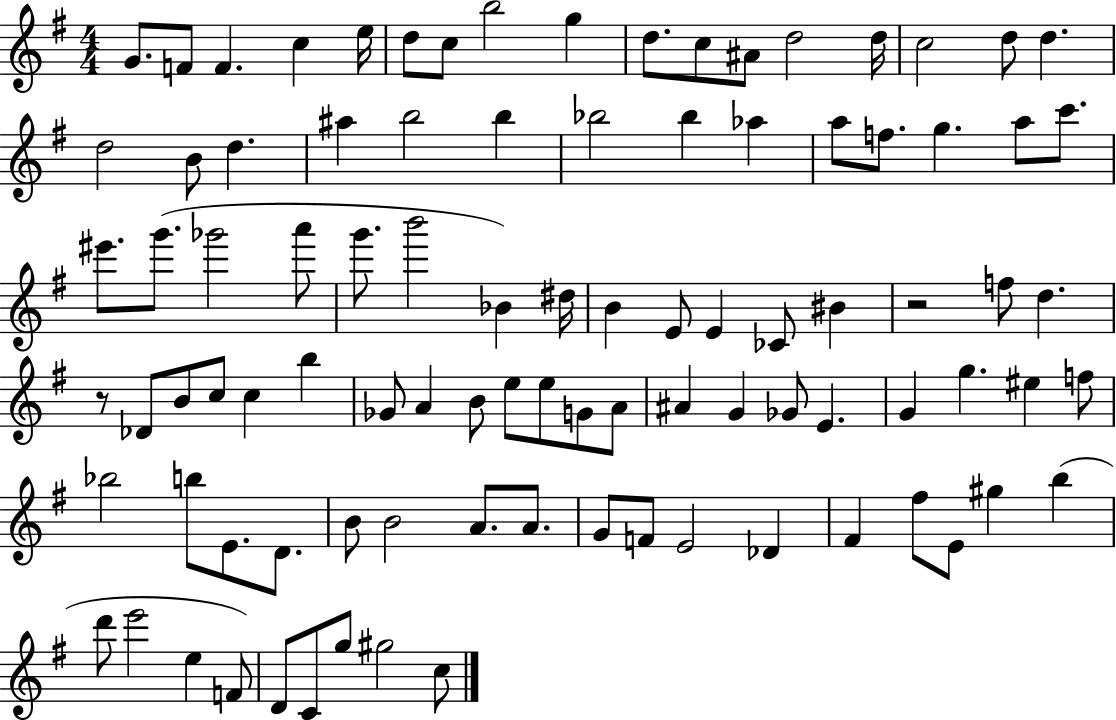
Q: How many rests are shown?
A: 2